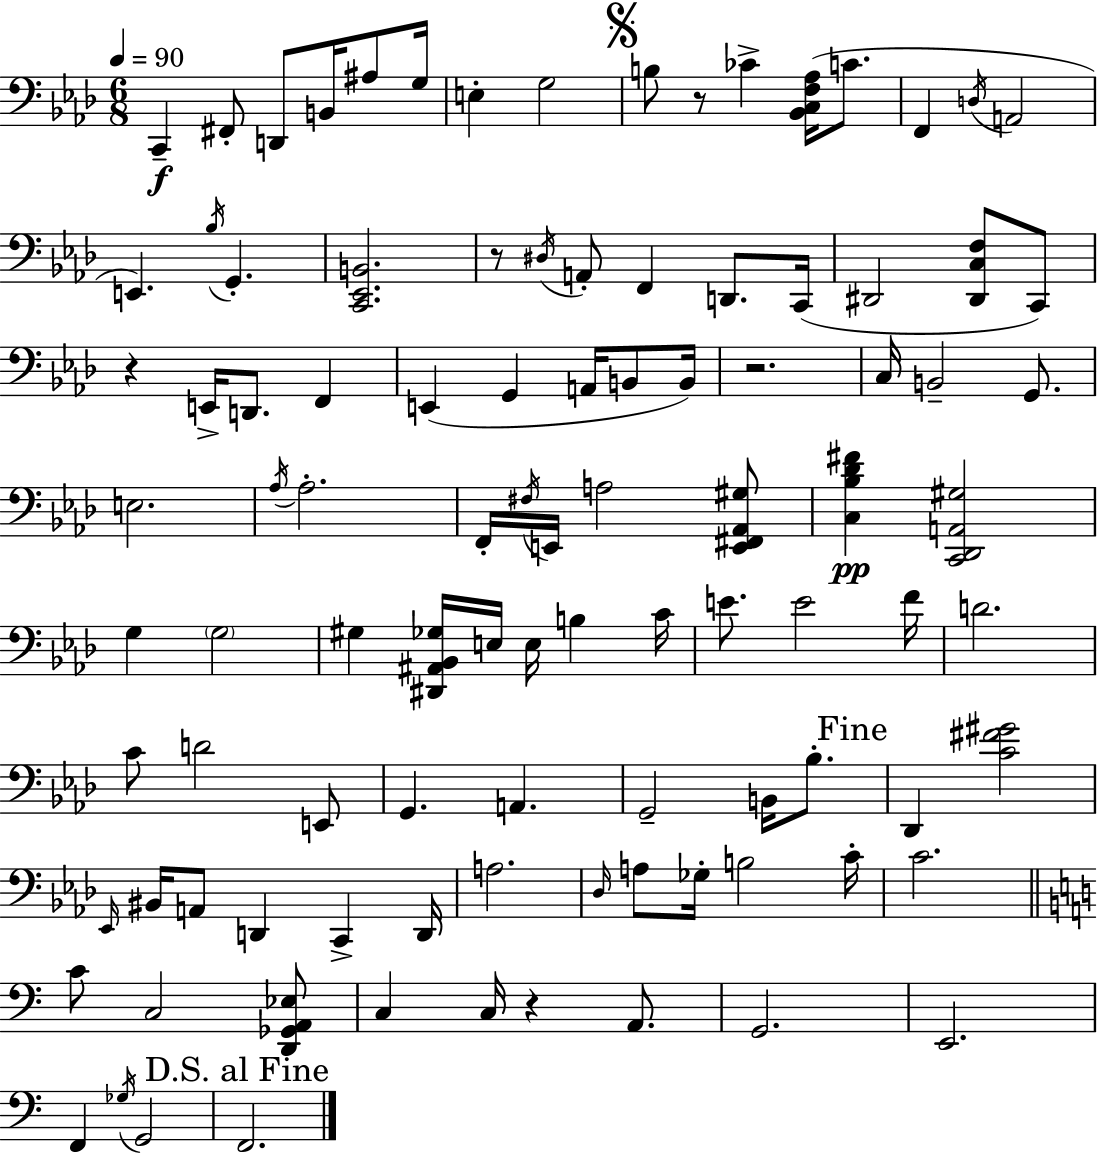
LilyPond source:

{
  \clef bass
  \numericTimeSignature
  \time 6/8
  \key f \minor
  \tempo 4 = 90
  c,4--\f fis,8-. d,8 b,16 ais8 g16 | e4-. g2 | \mark \markup { \musicglyph "scripts.segno" } b8 r8 ces'4-> <bes, c f aes>16( c'8. | f,4 \acciaccatura { d16 } a,2 | \break e,4.) \acciaccatura { bes16 } g,4.-. | <c, ees, b,>2. | r8 \acciaccatura { dis16 } a,8-. f,4 d,8. c,16( | dis,2 <dis, c f>8 c,8) | \break r4 e,16-> d,8. f,4 | e,4( g,4 a,16 b,8 b,16) | r2. | c16 b,2-- g,8. | \break e2. | \acciaccatura { aes16 } aes2.-. | f,16-. \acciaccatura { fis16 } e,16 a2 <e, fis, aes, gis>8 | <c bes des' fis'>4\pp <c, des, a, gis>2 | \break g4 \parenthesize g2 | gis4 <dis, ais, bes, ges>16 e16 e16 b4 c'16 | e'8. e'2 f'16 | d'2. | \break c'8 d'2 e,8 | g,4. a,4. | g,2-- b,16 bes8.-. | \once \override Score.RehearsalMark.break-visibility = #begin-of-line-invisible \once \override Score.RehearsalMark.self-alignment-X = #RIGHT \mark "Fine" des,4 <c' fis' gis'>2 | \break \grace { ees,16 } bis,16 a,8 d,4 c,4-> d,16 | a2. | \grace { des16 } a8 ges16-. b2 c'16-. | c'2. | \break \bar "||" \break \key c \major c'8 c2 <d, ges, a, ees>8 | c4 c16 r4 a,8. | g,2. | e,2. | \break f,4 \acciaccatura { ges16 } g,2 | f,2. | \once \override Score.RehearsalMark.break-visibility = #begin-of-line-invisible \once \override Score.RehearsalMark.self-alignment-X = #RIGHT \mark "D.S. al Fine" \bar "|."
}